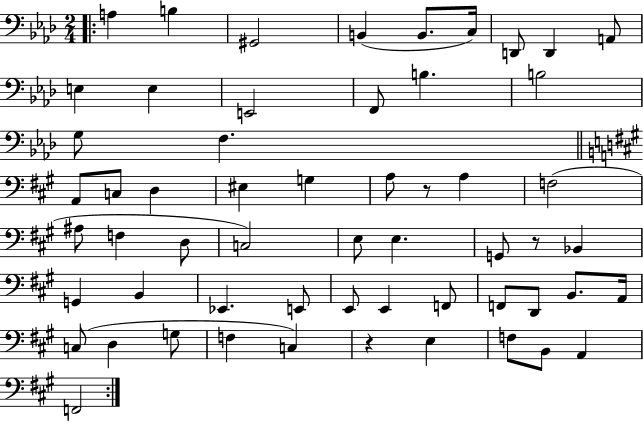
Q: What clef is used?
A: bass